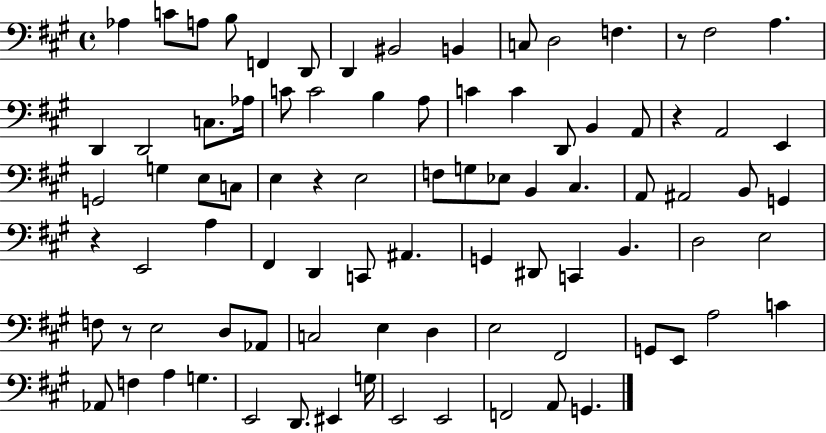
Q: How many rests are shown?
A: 5